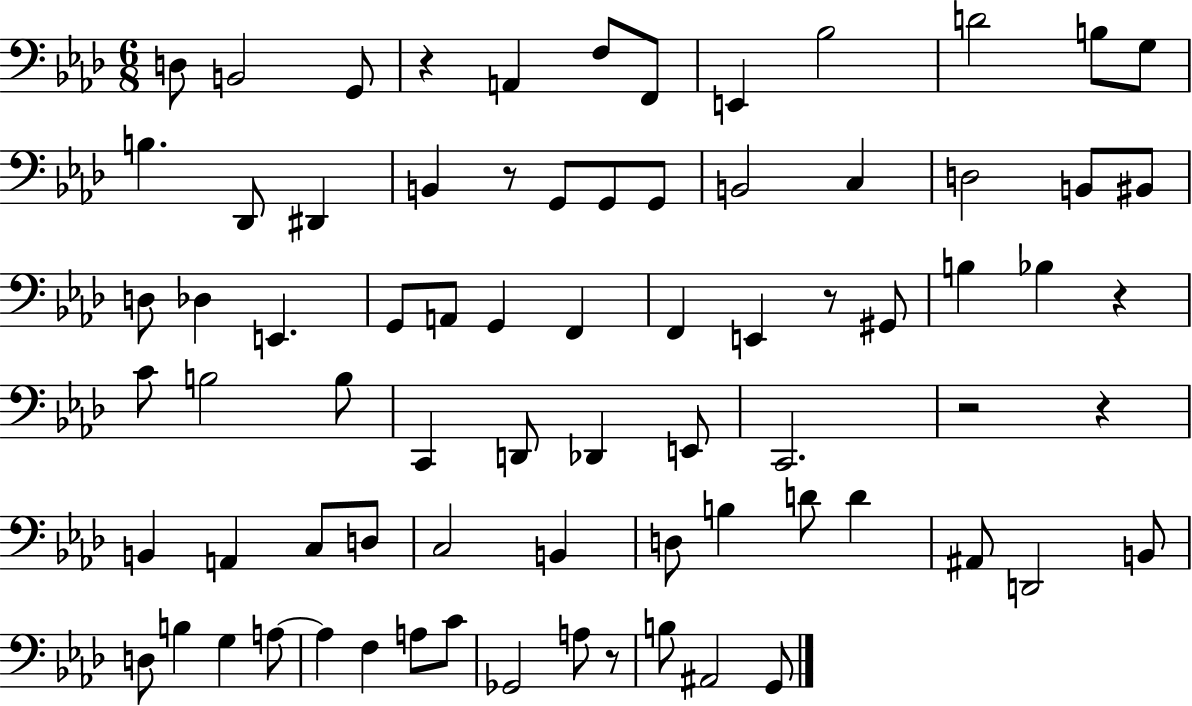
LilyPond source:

{
  \clef bass
  \numericTimeSignature
  \time 6/8
  \key aes \major
  d8 b,2 g,8 | r4 a,4 f8 f,8 | e,4 bes2 | d'2 b8 g8 | \break b4. des,8 dis,4 | b,4 r8 g,8 g,8 g,8 | b,2 c4 | d2 b,8 bis,8 | \break d8 des4 e,4. | g,8 a,8 g,4 f,4 | f,4 e,4 r8 gis,8 | b4 bes4 r4 | \break c'8 b2 b8 | c,4 d,8 des,4 e,8 | c,2. | r2 r4 | \break b,4 a,4 c8 d8 | c2 b,4 | d8 b4 d'8 d'4 | ais,8 d,2 b,8 | \break d8 b4 g4 a8~ | a4 f4 a8 c'8 | ges,2 a8 r8 | b8 ais,2 g,8 | \break \bar "|."
}